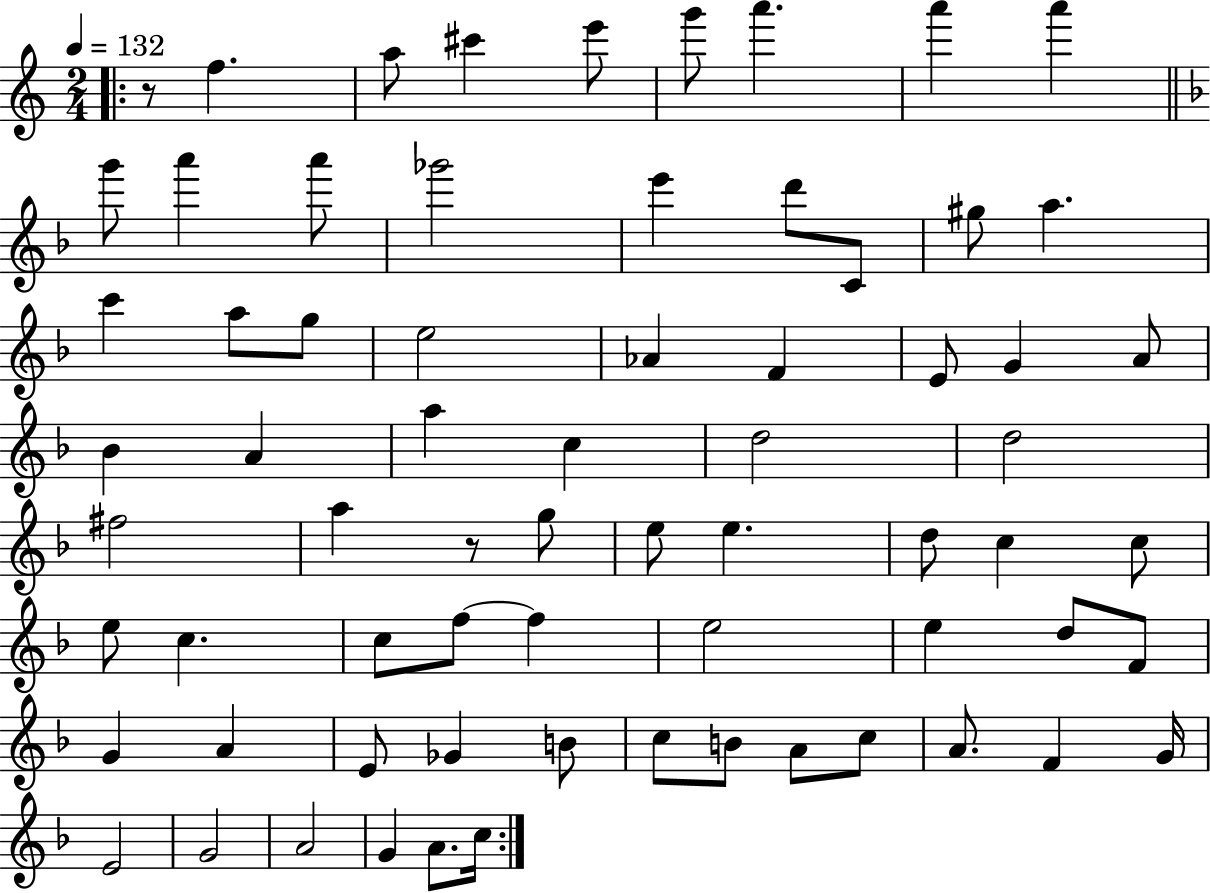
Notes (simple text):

R/e F5/q. A5/e C#6/q E6/e G6/e A6/q. A6/q A6/q G6/e A6/q A6/e Gb6/h E6/q D6/e C4/e G#5/e A5/q. C6/q A5/e G5/e E5/h Ab4/q F4/q E4/e G4/q A4/e Bb4/q A4/q A5/q C5/q D5/h D5/h F#5/h A5/q R/e G5/e E5/e E5/q. D5/e C5/q C5/e E5/e C5/q. C5/e F5/e F5/q E5/h E5/q D5/e F4/e G4/q A4/q E4/e Gb4/q B4/e C5/e B4/e A4/e C5/e A4/e. F4/q G4/s E4/h G4/h A4/h G4/q A4/e. C5/s